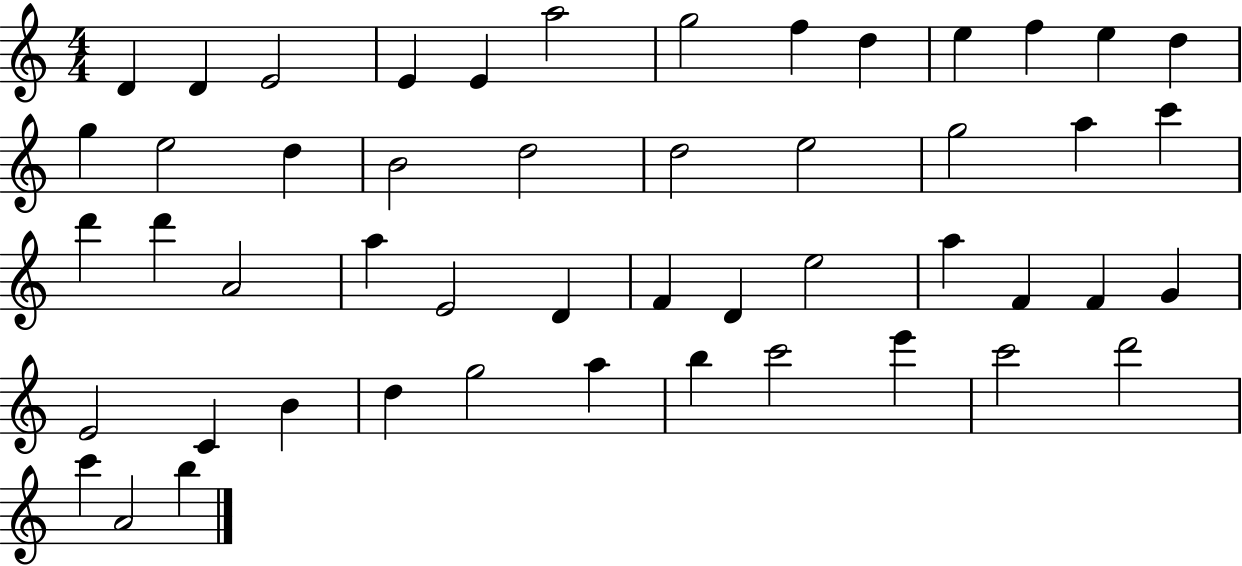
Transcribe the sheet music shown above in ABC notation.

X:1
T:
M:4/4
L:1/8
K:C
D2 D2 E4 | E2 E2 a4 | g4 f2 d2 | e2 f2 e2 d2 |
g2 e4 d2 | B4 d4 | d4 e4 | g4 a2 c'2 |
d'2 d'2 A4 | a2 E4 D2 | F2 D2 e4 | a2 F2 F2 G2 |
E4 C2 B2 | d2 g4 a2 | b2 c'4 e'2 | c'4 d'4 |
c'2 A4 b2 |]